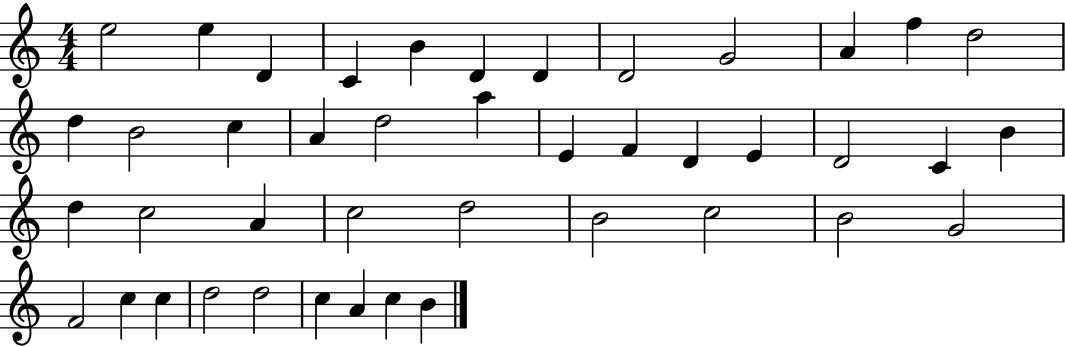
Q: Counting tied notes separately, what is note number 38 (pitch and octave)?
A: D5